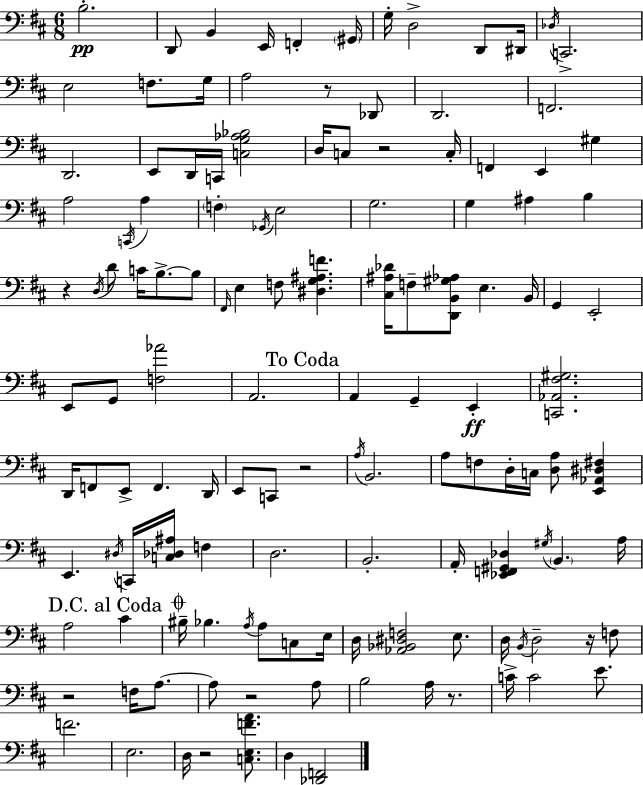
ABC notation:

X:1
T:
M:6/8
L:1/8
K:D clef=bass
!pp!.B,6 | D,, B,,2 E,,/2 .=F,,2 ^G,,/2 | .G,/2 !accent!D,4 D,, ^D,,/2 | {/_D,/2} !accent!=C,,6 |
E,4 =F,3/2 G,/2 | A,4 z _D,, | D,,6 | =F,,6 |
D,,6 | E,, D,,/2 =C,,/2 [=C,G,_A,_B,]4 | D,/2 =C, z4 .=C,/2 | =F,,2 E,,2 ^G,2 |
A,4 {/=C,,/2} A,2 | .=F,2 {/_G,,/2} E,4 | G,6 | G,2 ^A,2 B,2 |
z2 {/D,/2} D =C/2 !accent!B,3/2- B, | {F,,/2} E,2 =F, [^D,G,^A,=F]3 | [C,^A,_D]/2 !tenuto!=F, [=D,,B,,^G,_A,] E,3 B,,/2 | G,,2 .E,,4 |
E,, G,, [=F,_A]4 | A,,6 "^To Coda"| A,,2 !tenuto!G,,2 !ff!.E,,2 | [=C,,_A,,F,^G,]6 |
D,,/2 =F,, !accent!E,, =F,,3 D,,/2 | E,, =C,, z4 | {/A,/2} B,,6 | A, =F, .D,/2 =C,/2 [D,A,] [E,,_A,,^D,^F,]2 |
E,,3 {/^D,/2} =C,,/2 [=C,_D,^A,]/2 =F,2 | D,6 | .B,,6 | .A,,/2 [_E,,=F,,^G,,_D,]2 {/^G,/2} B,,3 A,/2 |
A,4 C2 "^D.C. al Coda"| !coda!!tenuto!^B,/2 _B,3 {/A,/2} A, =C, E,/2 | D,/2 [_A,,_B,,^D,=F,]4 E,3/2 | D,/2 {/B,,/2} !tenuto!D,4 z/2 =F, |
z4 =F,/2 A,3/2- | A, z4 A, | B,4 A,/2 z3/2 | !accent!=C/2 =C4 E3/2 |
=F6 | E,6 | D,/2 z4 [=C,E,=FA]3/2 | D,2 [_D,,=F,,]4 |]